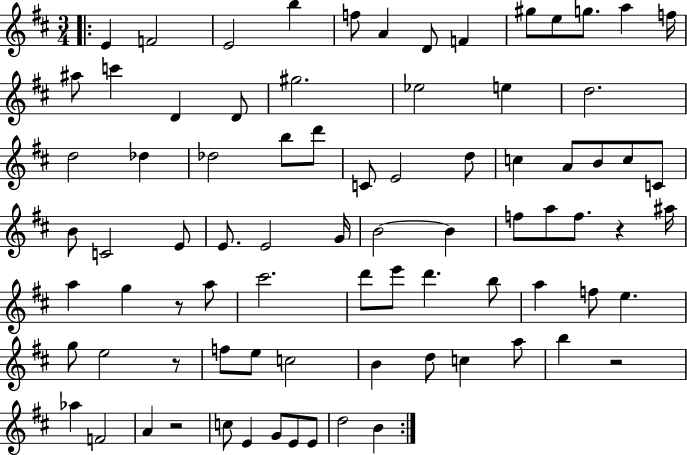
X:1
T:
M:3/4
L:1/8
K:D
|: E2 =F4 | E4 b2 | =f A2 D =F2 | ^g e =g3/2 a2 =f/2 |
^a =c'2 D2 D | ^g6 | _e4 =e2 | d6 |
d4 _d2 | _d4 b =d' | =C E4 d | =c2 A B =c =C |
B =C4 E | E3/2 E4 G/2 | B4- B2 | =f a =f3/2 z2 ^a/2 |
a2 g2 z a | c'6 | d' e' d'3 b | a2 =f e3 |
g e4 z | =f e =c4 | B2 d =c2 a | b2 z4 |
_a2 =F4 | A2 z4 | =c E2 G E E | d4 B2 :|